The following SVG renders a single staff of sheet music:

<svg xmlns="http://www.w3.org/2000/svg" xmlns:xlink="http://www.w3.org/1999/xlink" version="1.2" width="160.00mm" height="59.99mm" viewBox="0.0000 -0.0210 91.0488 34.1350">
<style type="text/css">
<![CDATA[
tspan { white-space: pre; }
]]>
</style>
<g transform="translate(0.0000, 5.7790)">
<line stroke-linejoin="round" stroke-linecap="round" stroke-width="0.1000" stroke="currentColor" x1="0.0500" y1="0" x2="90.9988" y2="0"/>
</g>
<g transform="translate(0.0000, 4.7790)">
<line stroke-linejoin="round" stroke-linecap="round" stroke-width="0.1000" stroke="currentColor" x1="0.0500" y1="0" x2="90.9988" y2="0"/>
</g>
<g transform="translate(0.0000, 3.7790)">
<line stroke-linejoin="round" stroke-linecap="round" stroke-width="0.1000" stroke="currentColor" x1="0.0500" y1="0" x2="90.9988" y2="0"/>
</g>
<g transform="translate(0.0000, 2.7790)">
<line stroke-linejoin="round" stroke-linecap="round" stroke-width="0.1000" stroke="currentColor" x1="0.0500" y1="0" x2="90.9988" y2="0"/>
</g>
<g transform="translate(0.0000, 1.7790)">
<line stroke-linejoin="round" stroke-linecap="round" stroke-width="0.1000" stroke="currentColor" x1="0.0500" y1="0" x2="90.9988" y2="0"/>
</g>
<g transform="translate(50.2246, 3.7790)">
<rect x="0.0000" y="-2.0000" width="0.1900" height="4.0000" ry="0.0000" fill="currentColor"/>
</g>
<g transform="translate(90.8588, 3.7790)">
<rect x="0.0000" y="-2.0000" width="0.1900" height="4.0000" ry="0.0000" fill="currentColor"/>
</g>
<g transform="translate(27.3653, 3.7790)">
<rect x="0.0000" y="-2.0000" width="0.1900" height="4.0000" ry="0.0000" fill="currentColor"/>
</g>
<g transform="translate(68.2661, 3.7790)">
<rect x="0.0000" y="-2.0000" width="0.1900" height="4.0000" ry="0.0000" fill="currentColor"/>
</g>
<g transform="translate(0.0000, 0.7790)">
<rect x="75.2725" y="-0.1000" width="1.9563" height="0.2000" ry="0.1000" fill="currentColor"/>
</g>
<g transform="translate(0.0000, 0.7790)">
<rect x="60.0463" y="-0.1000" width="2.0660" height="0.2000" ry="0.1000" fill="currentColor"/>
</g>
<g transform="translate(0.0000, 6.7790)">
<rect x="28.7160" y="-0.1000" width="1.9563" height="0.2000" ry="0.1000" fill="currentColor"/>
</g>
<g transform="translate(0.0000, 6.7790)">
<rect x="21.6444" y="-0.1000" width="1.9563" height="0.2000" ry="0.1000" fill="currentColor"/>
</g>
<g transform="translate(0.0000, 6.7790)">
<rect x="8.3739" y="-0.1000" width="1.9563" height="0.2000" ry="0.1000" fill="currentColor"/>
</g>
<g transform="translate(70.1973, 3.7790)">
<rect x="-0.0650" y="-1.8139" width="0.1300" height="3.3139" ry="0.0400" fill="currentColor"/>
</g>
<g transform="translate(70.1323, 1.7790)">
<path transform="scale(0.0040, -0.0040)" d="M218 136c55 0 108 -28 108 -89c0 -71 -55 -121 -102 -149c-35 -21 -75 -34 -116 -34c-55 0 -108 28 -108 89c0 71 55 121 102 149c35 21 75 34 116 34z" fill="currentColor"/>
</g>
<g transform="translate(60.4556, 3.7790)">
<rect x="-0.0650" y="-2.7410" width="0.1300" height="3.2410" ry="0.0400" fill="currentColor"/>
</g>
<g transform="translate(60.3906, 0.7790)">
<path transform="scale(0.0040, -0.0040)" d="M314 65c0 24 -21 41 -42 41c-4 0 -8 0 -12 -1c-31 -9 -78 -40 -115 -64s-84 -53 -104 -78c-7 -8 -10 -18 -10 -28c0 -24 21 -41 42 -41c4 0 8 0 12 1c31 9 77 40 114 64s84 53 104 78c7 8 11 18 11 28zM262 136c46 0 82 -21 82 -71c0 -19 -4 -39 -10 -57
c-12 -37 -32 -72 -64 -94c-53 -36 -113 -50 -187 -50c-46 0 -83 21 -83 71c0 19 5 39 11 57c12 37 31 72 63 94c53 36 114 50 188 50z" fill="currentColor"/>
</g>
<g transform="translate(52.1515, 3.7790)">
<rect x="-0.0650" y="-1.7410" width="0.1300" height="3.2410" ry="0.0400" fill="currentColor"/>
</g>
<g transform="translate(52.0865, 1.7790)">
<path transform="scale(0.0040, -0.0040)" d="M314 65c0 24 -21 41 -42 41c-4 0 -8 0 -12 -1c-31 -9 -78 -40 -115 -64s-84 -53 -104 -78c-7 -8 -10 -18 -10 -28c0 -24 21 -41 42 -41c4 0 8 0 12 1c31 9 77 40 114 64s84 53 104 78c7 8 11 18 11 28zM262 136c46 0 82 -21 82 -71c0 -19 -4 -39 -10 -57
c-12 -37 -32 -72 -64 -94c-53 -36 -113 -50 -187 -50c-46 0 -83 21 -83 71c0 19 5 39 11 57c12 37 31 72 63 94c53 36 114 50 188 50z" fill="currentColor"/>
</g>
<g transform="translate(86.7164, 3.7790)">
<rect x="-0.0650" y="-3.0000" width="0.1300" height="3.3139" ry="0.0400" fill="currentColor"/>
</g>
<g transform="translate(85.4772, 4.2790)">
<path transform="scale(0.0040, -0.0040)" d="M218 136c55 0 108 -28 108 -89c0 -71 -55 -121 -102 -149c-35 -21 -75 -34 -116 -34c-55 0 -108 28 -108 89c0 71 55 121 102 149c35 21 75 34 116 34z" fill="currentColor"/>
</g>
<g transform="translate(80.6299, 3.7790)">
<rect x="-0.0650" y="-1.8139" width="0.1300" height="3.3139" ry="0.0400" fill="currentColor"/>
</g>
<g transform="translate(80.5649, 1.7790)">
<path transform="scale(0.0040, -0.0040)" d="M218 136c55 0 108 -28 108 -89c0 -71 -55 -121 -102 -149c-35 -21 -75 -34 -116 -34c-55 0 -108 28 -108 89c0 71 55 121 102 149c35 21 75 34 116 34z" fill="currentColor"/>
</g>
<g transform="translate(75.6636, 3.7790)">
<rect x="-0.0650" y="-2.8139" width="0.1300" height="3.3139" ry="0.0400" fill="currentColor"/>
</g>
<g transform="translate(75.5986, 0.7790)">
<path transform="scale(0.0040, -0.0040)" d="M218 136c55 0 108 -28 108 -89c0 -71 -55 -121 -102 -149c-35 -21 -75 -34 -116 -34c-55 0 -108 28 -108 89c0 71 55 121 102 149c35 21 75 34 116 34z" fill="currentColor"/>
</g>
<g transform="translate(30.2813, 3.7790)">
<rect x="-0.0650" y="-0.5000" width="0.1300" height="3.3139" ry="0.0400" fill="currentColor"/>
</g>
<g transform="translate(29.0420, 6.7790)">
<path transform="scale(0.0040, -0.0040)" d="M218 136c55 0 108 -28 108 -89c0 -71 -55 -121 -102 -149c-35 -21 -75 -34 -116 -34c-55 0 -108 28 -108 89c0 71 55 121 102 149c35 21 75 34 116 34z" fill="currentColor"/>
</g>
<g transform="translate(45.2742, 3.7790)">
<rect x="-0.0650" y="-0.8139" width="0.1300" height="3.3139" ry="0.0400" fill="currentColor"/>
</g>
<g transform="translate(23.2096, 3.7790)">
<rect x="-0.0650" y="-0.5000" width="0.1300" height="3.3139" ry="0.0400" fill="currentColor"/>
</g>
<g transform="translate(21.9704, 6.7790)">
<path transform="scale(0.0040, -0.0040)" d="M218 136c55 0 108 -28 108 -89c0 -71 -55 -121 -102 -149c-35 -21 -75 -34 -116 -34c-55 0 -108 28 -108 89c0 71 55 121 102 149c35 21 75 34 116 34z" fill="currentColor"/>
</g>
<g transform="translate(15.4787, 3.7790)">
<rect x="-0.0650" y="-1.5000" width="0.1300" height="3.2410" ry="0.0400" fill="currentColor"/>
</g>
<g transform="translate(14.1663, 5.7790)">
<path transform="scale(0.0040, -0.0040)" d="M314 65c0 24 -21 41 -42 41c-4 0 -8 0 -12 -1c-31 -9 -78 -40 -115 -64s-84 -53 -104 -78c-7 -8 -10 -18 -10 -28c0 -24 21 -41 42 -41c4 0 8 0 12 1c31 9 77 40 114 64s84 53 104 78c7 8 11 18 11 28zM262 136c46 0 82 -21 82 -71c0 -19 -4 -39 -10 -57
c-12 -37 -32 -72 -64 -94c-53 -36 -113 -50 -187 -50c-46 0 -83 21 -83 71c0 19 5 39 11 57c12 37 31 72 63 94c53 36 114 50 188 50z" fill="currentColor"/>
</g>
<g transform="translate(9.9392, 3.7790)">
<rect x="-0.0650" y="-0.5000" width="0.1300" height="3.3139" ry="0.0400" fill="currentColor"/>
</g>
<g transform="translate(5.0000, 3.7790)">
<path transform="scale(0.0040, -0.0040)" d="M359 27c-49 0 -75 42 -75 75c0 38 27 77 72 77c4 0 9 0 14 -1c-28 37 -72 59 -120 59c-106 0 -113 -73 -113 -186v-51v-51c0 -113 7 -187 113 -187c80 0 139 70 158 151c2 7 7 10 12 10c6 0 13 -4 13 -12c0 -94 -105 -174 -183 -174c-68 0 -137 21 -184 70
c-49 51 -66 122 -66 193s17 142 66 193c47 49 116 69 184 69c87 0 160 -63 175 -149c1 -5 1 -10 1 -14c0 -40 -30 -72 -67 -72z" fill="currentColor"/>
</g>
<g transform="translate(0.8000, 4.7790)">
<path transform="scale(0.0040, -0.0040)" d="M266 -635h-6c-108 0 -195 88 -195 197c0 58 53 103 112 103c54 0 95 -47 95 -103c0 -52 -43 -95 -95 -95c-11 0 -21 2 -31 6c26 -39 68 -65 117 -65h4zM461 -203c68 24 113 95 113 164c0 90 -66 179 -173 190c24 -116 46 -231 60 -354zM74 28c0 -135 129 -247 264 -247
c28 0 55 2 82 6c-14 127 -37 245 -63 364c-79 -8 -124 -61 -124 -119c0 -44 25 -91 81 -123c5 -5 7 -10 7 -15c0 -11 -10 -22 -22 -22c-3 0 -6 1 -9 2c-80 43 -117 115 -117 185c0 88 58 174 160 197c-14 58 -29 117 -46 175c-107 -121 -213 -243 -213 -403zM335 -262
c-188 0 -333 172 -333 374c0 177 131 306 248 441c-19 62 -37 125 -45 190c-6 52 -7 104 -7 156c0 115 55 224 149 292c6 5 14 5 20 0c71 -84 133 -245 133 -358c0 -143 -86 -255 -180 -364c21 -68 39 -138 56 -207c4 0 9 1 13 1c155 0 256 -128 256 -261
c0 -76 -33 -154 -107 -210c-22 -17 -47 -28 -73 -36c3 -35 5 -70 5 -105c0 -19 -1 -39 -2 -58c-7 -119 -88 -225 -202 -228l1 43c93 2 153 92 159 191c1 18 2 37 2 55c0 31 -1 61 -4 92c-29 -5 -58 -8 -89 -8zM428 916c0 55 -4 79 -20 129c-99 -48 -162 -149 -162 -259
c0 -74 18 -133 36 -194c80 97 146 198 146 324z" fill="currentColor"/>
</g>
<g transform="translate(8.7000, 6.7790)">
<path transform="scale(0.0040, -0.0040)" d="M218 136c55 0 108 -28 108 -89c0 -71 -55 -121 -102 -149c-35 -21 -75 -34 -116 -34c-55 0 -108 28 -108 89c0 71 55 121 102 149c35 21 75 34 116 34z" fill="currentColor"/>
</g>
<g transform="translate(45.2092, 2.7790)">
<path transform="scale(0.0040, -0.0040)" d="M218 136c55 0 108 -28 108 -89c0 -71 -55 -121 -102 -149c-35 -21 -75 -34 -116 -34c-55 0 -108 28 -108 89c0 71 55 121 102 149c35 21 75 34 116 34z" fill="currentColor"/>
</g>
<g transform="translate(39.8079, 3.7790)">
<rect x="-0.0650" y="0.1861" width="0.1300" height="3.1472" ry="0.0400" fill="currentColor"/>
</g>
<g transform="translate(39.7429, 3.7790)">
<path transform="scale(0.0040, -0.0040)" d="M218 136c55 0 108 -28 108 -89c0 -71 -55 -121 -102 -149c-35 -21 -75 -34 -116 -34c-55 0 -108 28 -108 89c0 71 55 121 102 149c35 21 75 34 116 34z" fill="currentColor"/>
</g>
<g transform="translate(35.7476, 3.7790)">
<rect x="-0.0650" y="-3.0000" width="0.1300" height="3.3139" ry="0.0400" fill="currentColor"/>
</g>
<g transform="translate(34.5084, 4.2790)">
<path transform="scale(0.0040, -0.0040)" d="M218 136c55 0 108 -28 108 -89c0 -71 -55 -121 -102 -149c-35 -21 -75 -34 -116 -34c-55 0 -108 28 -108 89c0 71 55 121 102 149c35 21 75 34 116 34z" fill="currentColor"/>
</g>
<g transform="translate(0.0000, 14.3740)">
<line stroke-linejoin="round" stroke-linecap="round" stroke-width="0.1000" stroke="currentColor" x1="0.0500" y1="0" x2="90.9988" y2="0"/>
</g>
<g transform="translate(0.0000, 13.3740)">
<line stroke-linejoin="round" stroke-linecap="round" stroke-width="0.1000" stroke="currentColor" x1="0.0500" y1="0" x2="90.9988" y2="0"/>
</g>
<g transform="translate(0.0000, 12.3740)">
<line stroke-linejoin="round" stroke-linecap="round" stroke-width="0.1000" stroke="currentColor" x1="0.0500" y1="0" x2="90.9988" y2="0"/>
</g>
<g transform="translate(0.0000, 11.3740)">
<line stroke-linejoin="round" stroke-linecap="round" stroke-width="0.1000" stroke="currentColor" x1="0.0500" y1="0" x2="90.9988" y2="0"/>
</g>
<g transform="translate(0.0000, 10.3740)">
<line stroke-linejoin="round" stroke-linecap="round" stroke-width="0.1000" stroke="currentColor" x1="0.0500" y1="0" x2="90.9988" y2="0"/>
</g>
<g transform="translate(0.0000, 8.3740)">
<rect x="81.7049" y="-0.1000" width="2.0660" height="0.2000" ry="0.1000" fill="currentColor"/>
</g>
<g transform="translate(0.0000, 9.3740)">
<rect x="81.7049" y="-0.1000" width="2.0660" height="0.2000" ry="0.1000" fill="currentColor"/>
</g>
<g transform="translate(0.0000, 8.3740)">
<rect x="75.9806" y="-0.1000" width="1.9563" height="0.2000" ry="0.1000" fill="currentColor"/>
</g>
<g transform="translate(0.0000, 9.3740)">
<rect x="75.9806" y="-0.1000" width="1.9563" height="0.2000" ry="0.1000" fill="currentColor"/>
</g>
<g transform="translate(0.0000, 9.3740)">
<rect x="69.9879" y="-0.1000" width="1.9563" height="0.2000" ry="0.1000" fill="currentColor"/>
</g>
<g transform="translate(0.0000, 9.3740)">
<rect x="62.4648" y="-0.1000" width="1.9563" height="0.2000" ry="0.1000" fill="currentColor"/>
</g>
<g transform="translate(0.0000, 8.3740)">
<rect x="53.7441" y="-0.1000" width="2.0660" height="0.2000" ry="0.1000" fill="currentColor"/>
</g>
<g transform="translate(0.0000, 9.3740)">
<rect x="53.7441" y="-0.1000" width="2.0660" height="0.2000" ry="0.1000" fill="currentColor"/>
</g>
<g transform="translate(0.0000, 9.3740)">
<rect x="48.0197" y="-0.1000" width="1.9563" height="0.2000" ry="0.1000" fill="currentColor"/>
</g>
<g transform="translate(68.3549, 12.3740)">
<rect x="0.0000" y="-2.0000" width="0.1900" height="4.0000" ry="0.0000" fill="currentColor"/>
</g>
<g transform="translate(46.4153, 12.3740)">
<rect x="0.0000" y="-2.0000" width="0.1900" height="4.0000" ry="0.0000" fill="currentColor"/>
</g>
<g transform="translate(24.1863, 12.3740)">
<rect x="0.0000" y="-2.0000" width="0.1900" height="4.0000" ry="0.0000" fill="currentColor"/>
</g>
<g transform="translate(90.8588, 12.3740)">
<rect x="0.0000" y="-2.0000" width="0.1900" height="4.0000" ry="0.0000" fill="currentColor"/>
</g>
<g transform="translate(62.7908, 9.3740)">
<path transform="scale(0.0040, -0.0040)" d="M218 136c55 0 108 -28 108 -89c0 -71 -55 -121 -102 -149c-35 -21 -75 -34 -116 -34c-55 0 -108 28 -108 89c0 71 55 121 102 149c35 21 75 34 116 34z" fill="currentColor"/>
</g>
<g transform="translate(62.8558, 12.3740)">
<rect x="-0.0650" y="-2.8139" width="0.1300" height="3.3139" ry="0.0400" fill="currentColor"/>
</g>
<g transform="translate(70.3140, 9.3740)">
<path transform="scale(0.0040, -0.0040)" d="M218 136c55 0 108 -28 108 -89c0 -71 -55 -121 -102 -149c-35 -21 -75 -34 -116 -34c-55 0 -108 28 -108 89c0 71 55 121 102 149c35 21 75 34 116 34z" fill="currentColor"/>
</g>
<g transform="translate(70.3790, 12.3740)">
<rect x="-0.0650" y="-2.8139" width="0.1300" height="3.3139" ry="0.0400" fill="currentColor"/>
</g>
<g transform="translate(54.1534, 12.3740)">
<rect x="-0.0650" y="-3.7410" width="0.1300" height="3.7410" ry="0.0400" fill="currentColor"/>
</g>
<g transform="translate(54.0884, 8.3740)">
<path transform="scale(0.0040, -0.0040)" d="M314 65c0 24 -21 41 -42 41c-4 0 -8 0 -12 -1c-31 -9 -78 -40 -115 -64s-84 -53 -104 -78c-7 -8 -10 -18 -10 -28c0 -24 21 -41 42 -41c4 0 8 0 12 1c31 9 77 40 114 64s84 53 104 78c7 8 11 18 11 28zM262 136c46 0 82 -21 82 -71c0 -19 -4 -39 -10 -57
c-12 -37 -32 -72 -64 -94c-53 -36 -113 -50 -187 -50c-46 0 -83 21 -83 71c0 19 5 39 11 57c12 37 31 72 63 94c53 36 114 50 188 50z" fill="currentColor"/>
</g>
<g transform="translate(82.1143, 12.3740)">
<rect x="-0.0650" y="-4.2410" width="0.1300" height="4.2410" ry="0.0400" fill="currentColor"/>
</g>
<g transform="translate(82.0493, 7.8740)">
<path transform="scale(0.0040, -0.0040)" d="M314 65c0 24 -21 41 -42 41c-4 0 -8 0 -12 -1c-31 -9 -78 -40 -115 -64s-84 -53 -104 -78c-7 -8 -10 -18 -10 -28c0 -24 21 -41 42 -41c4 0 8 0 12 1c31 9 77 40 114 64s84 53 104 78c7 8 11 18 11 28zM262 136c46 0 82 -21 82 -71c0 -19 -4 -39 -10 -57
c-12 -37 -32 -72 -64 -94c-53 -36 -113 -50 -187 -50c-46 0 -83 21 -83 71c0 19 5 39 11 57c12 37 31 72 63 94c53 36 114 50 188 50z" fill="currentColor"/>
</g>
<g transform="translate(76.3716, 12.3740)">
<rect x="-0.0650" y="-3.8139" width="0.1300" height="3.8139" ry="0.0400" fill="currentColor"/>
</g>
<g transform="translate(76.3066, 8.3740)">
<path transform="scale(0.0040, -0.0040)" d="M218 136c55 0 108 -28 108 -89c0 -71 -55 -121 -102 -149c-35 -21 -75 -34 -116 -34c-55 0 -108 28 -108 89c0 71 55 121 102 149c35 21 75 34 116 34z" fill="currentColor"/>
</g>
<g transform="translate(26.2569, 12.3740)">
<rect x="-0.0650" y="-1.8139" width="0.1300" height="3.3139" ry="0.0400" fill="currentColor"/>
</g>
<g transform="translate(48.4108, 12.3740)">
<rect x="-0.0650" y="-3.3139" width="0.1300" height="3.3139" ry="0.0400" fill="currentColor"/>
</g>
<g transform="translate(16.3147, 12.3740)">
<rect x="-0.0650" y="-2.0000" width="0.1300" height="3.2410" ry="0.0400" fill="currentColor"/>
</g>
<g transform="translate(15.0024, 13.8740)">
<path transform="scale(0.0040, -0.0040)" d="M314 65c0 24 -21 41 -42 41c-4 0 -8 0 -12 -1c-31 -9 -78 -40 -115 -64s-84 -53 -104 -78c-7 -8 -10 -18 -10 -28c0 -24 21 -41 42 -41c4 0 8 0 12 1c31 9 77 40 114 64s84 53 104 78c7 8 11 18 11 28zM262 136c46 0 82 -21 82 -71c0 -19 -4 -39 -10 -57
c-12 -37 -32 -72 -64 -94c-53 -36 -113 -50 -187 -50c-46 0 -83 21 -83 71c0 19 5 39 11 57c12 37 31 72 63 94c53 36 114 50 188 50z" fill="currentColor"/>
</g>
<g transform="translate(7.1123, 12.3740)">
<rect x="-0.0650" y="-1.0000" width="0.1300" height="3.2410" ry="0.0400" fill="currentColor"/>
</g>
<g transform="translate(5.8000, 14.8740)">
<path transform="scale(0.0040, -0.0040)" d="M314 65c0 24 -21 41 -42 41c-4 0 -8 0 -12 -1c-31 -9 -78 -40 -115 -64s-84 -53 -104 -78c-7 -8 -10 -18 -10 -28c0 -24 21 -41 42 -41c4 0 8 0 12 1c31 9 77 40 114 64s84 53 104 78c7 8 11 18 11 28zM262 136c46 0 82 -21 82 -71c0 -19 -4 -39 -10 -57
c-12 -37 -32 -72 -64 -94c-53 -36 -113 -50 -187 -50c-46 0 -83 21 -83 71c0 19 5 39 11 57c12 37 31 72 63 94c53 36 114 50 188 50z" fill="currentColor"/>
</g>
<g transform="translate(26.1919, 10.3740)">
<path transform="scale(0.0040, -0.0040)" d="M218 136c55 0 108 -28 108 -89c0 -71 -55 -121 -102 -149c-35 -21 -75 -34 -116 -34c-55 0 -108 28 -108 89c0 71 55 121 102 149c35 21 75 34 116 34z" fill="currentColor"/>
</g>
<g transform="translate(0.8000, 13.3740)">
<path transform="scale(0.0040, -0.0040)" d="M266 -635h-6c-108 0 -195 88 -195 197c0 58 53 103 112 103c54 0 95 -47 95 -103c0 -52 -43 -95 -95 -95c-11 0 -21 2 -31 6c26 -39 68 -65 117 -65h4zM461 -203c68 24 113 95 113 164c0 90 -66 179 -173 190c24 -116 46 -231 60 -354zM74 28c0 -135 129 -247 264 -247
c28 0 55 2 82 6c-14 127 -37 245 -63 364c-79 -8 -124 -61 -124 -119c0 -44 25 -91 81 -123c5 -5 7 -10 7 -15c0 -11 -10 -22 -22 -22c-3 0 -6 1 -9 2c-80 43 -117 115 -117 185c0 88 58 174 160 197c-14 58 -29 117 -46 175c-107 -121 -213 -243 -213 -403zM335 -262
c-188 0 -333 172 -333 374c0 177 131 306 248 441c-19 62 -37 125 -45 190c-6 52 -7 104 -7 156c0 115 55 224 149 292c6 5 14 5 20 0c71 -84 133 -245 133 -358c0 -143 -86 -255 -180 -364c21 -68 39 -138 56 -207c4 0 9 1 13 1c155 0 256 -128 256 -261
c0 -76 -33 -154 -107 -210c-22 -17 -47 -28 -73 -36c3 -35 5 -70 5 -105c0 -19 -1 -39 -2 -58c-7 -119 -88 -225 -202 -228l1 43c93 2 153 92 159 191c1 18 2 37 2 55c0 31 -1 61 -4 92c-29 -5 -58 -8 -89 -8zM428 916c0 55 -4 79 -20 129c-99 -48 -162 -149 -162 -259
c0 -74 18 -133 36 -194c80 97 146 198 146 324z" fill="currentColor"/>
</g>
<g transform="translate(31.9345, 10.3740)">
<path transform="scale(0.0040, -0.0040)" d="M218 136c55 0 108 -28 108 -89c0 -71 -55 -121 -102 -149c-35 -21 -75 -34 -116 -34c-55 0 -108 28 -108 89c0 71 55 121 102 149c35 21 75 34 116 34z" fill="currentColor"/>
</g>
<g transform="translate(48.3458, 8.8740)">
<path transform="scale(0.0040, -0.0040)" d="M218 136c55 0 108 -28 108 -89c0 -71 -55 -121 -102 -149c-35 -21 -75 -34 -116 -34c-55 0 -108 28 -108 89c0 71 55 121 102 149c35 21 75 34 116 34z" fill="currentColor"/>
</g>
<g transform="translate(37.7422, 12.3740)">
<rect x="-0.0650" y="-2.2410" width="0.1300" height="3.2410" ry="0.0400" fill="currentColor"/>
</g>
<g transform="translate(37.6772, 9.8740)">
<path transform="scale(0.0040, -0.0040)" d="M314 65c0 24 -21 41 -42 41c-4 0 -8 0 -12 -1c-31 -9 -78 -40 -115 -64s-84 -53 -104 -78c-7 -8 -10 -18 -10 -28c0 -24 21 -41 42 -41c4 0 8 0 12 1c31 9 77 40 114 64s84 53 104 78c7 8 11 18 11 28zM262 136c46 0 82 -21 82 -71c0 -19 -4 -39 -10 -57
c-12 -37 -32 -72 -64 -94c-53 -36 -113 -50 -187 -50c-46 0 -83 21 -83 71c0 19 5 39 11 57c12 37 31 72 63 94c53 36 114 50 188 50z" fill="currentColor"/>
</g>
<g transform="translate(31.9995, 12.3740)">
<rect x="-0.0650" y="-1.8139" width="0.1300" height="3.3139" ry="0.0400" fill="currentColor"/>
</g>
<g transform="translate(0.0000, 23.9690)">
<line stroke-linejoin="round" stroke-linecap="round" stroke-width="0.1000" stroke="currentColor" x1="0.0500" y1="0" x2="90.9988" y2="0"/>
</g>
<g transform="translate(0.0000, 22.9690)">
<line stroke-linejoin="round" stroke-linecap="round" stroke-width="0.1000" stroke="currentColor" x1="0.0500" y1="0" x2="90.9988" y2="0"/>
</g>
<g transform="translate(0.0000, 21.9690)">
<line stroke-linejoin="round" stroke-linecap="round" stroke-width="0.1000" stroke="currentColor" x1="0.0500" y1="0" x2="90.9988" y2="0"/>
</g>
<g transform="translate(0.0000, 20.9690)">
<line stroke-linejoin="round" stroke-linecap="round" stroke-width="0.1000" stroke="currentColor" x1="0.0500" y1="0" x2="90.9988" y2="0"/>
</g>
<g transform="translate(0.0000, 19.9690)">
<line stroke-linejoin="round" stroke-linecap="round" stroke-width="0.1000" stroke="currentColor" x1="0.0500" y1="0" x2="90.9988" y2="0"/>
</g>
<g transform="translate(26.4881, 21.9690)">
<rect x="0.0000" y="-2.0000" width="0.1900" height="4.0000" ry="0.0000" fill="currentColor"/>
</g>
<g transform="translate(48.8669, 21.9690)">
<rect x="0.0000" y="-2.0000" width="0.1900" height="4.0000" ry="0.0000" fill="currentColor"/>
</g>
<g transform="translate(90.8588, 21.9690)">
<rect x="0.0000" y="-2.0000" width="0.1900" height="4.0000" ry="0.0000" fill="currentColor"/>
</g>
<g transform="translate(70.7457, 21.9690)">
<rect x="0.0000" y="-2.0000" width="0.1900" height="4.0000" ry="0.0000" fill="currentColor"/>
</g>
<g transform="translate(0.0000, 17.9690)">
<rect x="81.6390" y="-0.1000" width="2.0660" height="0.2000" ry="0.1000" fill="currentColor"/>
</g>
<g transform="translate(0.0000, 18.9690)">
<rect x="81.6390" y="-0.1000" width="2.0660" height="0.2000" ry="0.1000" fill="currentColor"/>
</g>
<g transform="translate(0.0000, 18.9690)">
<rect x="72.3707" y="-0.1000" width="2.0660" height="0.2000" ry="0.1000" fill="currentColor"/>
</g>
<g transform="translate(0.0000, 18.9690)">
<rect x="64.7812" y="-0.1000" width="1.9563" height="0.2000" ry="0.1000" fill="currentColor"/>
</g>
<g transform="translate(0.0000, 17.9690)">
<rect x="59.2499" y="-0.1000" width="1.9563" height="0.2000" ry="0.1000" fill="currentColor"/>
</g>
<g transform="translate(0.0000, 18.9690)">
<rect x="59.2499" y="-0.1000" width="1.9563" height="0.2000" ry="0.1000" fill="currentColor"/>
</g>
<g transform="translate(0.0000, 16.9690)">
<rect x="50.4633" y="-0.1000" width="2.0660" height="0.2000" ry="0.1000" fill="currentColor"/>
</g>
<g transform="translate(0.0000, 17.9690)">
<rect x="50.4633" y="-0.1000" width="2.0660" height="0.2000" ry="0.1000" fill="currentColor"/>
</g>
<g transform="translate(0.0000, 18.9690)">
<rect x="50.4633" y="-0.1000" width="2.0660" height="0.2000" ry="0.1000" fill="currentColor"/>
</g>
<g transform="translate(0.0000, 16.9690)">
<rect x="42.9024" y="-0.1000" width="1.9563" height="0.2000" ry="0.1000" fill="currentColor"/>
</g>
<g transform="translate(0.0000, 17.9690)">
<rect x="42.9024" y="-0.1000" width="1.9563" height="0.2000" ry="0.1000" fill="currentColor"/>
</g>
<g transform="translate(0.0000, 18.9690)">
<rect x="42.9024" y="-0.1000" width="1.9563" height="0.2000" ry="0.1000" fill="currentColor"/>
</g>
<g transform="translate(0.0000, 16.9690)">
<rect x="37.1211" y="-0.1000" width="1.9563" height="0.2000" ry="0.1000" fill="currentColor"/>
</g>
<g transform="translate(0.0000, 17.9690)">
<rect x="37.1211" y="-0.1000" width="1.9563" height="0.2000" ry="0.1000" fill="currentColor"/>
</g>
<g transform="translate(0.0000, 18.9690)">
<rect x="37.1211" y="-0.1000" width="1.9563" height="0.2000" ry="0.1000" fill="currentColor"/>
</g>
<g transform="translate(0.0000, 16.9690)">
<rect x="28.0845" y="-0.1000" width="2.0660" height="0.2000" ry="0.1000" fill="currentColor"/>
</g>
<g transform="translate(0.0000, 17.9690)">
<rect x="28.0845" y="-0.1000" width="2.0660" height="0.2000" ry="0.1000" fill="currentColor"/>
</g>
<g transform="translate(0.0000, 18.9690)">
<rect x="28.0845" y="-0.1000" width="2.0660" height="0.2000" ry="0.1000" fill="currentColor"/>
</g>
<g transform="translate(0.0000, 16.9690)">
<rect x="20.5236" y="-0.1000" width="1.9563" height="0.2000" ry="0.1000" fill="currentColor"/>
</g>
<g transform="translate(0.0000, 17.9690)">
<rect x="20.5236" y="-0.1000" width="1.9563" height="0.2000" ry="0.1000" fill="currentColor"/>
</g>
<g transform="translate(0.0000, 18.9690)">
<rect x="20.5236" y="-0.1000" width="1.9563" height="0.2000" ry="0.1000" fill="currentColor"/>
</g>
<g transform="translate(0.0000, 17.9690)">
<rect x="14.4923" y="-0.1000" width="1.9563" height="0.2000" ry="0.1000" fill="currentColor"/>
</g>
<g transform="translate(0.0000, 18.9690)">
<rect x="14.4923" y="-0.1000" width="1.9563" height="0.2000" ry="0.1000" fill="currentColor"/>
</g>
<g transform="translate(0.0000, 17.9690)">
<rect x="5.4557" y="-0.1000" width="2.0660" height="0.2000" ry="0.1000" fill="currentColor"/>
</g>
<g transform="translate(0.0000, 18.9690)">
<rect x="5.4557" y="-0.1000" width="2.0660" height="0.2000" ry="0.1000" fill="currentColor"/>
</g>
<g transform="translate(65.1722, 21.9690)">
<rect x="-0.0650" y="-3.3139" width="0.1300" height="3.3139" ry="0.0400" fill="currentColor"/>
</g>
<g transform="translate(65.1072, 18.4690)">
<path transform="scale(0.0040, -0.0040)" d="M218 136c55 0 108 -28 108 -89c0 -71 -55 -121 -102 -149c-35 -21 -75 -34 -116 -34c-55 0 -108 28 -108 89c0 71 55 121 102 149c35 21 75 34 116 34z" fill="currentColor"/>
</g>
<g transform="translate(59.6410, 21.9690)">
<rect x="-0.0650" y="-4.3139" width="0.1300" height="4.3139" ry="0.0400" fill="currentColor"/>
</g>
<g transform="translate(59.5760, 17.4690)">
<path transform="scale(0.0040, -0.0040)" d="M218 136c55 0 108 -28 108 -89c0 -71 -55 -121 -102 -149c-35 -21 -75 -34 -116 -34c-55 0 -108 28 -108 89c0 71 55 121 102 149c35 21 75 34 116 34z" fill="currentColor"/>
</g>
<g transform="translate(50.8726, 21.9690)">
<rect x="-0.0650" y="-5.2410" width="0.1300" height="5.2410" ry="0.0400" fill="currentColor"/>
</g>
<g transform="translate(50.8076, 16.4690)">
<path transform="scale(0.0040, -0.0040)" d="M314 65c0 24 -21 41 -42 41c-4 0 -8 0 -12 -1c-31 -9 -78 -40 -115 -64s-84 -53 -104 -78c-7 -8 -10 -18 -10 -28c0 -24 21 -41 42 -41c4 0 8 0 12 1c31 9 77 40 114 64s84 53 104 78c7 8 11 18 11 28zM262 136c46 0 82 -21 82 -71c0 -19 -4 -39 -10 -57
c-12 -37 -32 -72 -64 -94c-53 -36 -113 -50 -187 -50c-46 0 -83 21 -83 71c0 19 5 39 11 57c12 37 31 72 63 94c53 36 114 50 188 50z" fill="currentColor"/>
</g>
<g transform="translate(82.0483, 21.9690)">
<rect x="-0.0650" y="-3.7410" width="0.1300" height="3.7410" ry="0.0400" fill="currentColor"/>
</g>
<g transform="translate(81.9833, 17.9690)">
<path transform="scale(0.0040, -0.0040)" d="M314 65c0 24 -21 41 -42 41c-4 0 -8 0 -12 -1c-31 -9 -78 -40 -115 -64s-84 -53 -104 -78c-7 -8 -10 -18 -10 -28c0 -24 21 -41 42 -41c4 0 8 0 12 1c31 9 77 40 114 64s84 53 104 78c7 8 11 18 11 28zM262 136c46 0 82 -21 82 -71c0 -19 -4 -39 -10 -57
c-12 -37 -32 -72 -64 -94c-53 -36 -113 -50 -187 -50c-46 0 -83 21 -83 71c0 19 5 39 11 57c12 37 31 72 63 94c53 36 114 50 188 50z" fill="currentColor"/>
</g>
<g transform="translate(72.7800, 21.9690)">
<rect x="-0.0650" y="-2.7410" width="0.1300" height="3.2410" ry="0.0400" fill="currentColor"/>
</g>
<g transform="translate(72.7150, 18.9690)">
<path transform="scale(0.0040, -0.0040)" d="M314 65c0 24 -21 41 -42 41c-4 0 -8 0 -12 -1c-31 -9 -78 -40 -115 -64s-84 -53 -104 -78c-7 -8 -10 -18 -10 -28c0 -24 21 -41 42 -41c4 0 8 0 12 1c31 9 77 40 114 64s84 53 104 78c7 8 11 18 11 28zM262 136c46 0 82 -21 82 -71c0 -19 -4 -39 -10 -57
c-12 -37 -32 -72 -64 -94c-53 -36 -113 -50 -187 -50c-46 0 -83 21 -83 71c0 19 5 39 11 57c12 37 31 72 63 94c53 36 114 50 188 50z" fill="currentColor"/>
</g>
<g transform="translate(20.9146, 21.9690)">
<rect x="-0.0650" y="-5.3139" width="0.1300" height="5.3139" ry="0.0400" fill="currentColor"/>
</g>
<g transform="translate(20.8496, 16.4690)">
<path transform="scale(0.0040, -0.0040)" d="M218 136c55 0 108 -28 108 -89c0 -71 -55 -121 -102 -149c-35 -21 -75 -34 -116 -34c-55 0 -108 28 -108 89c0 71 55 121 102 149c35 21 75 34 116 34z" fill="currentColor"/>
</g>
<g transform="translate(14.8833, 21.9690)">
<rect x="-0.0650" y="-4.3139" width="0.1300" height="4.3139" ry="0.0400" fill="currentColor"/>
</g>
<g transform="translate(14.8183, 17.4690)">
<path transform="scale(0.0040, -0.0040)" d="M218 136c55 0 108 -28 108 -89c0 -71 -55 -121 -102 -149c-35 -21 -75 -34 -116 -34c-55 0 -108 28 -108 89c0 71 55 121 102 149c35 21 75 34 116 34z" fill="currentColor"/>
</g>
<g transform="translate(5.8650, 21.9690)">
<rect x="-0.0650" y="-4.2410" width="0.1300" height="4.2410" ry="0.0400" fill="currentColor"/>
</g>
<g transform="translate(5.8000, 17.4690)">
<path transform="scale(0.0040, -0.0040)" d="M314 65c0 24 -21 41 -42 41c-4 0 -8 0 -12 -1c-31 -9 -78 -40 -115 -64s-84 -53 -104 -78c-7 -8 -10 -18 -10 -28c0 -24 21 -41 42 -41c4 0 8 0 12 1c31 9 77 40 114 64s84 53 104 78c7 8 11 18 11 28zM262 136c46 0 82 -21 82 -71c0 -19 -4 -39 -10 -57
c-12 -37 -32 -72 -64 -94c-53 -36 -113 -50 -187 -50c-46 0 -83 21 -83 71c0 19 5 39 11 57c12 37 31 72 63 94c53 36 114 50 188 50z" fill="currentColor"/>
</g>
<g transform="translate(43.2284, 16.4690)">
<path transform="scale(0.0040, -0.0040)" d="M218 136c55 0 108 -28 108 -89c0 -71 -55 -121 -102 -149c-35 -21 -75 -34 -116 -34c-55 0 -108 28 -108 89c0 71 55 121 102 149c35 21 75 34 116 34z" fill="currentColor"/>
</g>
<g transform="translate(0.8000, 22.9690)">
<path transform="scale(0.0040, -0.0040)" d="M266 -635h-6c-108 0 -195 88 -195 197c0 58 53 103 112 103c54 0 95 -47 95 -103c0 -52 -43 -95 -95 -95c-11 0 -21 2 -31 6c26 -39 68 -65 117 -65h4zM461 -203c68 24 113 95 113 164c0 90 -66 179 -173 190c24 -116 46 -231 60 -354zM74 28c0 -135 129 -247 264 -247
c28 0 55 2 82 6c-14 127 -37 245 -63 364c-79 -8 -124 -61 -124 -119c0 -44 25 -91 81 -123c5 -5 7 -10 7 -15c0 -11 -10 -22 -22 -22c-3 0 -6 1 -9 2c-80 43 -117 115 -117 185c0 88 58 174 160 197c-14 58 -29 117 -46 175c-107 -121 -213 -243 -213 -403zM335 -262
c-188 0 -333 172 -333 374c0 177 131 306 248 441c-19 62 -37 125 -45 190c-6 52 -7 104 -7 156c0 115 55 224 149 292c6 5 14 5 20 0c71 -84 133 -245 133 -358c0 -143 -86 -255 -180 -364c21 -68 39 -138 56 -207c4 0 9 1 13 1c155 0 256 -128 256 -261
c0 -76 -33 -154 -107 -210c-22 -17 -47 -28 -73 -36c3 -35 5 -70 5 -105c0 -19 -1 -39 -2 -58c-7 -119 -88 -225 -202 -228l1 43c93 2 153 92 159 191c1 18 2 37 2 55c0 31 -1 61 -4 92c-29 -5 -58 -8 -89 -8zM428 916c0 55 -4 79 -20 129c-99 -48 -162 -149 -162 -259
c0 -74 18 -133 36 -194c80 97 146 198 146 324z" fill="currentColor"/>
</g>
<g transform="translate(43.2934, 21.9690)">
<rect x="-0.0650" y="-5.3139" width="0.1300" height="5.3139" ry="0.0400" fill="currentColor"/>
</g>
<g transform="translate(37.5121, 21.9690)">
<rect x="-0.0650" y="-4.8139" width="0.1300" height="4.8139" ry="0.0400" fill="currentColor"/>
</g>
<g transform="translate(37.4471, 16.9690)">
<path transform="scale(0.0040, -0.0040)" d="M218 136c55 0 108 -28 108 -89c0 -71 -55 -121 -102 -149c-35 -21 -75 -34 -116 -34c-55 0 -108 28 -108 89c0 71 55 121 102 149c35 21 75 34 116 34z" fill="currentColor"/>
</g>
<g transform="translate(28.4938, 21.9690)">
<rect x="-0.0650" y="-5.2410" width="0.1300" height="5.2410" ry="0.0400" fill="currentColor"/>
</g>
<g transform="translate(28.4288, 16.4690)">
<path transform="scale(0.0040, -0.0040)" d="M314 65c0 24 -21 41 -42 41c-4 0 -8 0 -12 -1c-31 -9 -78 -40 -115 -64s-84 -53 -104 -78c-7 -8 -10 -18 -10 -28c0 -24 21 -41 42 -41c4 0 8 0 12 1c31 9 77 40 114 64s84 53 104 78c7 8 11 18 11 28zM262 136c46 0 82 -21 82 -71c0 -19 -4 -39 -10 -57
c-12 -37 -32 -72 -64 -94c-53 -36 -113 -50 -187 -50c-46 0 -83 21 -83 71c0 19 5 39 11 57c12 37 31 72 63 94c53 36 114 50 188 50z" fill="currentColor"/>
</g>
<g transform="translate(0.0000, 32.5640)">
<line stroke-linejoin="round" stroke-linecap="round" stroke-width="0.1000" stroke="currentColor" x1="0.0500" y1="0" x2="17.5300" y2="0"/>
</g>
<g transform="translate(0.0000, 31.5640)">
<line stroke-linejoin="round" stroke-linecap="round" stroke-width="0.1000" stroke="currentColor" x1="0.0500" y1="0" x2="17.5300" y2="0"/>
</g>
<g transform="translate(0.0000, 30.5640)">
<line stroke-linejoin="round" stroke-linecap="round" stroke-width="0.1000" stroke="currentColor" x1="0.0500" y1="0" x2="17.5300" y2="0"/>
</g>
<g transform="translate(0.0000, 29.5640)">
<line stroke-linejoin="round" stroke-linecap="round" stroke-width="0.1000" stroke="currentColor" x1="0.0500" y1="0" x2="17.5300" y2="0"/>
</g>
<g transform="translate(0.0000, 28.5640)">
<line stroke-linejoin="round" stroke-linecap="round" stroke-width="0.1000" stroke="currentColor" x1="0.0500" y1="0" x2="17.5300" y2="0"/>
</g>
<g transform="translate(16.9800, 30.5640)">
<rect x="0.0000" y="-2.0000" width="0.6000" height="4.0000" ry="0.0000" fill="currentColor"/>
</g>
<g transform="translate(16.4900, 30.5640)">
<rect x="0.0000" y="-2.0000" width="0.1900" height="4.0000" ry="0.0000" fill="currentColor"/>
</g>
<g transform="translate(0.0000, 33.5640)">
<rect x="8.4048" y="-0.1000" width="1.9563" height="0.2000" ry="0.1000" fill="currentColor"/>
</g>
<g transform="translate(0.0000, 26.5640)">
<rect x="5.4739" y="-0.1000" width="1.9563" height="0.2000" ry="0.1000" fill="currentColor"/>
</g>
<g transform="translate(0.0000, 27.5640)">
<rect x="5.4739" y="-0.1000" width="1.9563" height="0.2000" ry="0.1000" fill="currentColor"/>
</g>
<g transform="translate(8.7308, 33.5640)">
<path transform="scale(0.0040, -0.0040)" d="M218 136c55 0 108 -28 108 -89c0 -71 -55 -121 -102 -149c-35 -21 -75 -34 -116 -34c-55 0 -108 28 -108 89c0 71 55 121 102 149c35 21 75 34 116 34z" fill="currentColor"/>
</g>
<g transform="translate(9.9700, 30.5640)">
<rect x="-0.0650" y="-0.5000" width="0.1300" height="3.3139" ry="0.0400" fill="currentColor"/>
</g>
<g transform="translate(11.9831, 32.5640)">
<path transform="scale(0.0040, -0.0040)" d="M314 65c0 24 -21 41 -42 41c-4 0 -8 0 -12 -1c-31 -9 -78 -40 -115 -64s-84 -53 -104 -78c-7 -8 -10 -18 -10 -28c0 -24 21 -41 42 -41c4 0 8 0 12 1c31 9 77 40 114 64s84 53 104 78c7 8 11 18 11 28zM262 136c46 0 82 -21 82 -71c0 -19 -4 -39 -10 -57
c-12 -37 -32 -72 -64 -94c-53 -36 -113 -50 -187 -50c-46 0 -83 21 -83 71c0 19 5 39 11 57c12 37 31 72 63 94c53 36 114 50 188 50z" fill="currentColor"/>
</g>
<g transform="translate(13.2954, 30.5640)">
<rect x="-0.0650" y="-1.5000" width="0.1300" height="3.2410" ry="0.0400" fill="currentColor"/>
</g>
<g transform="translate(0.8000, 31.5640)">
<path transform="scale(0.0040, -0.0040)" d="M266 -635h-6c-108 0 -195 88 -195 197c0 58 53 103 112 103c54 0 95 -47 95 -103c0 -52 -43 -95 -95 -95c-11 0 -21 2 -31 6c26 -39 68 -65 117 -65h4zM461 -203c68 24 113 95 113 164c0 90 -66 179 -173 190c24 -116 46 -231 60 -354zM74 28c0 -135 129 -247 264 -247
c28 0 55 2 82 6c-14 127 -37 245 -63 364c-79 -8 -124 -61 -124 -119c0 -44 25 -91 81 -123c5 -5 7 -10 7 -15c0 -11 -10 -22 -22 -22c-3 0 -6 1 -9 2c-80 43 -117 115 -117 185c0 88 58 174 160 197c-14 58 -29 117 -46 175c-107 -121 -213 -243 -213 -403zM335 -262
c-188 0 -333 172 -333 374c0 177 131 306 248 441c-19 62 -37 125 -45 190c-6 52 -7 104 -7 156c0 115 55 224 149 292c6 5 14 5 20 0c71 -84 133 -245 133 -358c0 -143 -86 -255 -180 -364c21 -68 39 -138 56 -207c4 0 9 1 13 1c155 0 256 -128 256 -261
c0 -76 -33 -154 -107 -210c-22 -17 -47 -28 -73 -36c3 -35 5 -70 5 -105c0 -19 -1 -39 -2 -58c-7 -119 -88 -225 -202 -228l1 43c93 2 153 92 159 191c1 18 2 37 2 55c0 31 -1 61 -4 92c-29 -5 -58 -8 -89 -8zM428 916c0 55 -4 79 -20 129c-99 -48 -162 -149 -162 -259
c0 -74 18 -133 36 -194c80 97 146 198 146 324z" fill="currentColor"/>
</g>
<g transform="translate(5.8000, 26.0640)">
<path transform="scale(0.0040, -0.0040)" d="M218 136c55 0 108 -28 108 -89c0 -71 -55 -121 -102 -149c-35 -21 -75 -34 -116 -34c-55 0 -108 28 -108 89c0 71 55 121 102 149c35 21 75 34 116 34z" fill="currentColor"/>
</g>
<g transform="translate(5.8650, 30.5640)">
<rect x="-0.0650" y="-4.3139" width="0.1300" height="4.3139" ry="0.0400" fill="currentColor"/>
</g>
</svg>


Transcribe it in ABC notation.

X:1
T:
M:C
L:1/8
K:C
C2 E4 C2 | C2 A2 B2 d2 | f4 a4 | f2 a2 f2 A2 |
D4 F4 | f2 f2 g4 | b2 c'4 a2 | a2 c'2 d'4 |
d'4 d'2 f'2 | f'4 e'2 f'2 | f'4 d'2 b2 | a4 c'4 |
d'2 C2 E4 |]